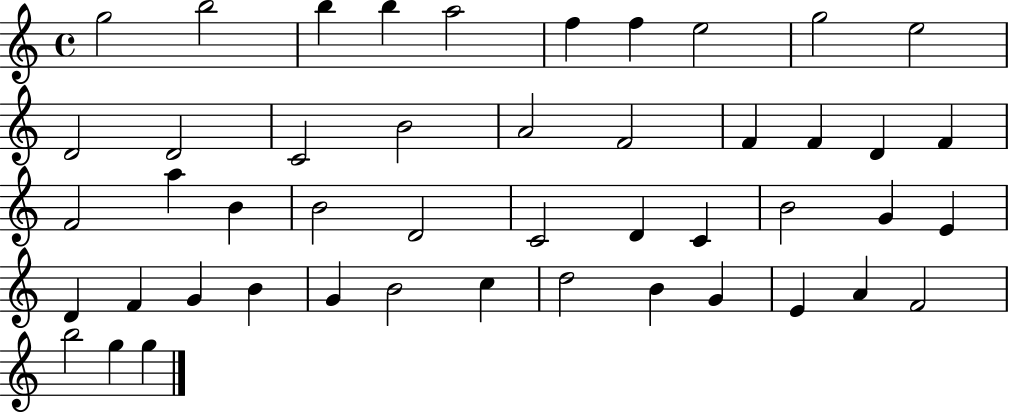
G5/h B5/h B5/q B5/q A5/h F5/q F5/q E5/h G5/h E5/h D4/h D4/h C4/h B4/h A4/h F4/h F4/q F4/q D4/q F4/q F4/h A5/q B4/q B4/h D4/h C4/h D4/q C4/q B4/h G4/q E4/q D4/q F4/q G4/q B4/q G4/q B4/h C5/q D5/h B4/q G4/q E4/q A4/q F4/h B5/h G5/q G5/q